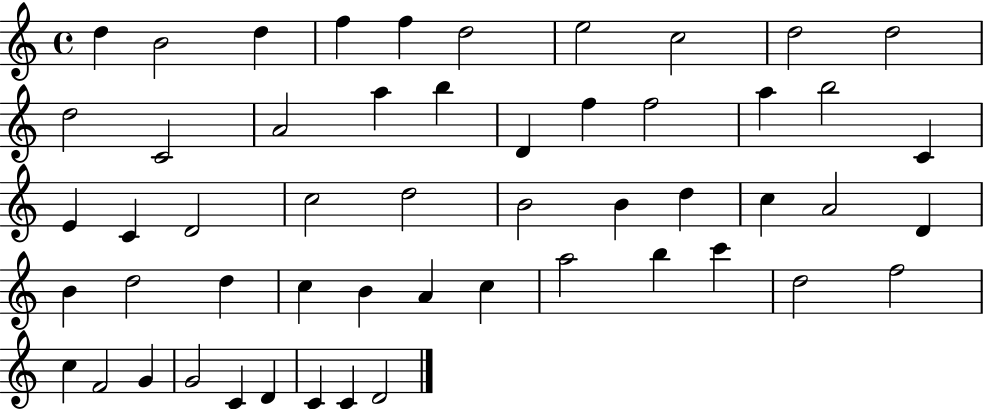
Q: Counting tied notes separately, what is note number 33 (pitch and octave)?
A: B4